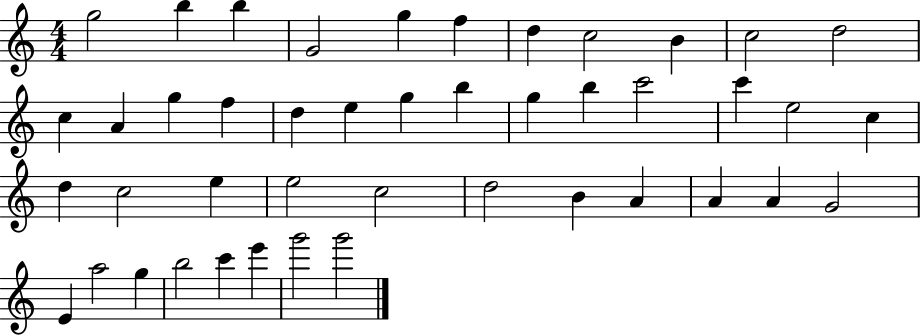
X:1
T:
M:4/4
L:1/8
K:C
g4 b2 b2 | G4 g2 f2 | d2 c4 B2 | c4 d4 |
c2 A2 g2 f2 | d2 e2 g2 b2 | g2 b2 c'4 | c'2 e4 c2 |
d2 c4 e2 | e4 c4 | d4 B2 A2 | A2 A2 G4 |
E2 a4 g2 | b4 c'2 e'2 | g'4 g'4 |]